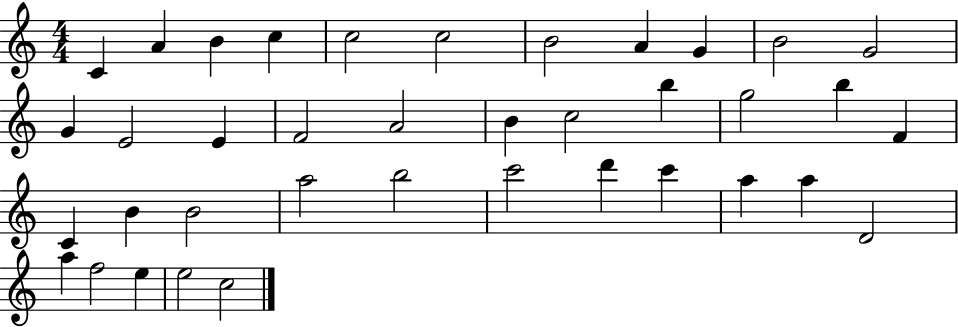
X:1
T:
M:4/4
L:1/8
K:C
C2 A2 B2 c2 | c4 c4 | B4 A2 G2 | B4 G4 |
G2 E4 E2 | F4 A4 | B2 c4 b2 | g4 b2 F2 |
C2 B2 B4 | a4 b4 | c'4 d'2 c'2 | a2 a2 D4 |
a2 f4 e2 | e4 c4 |]